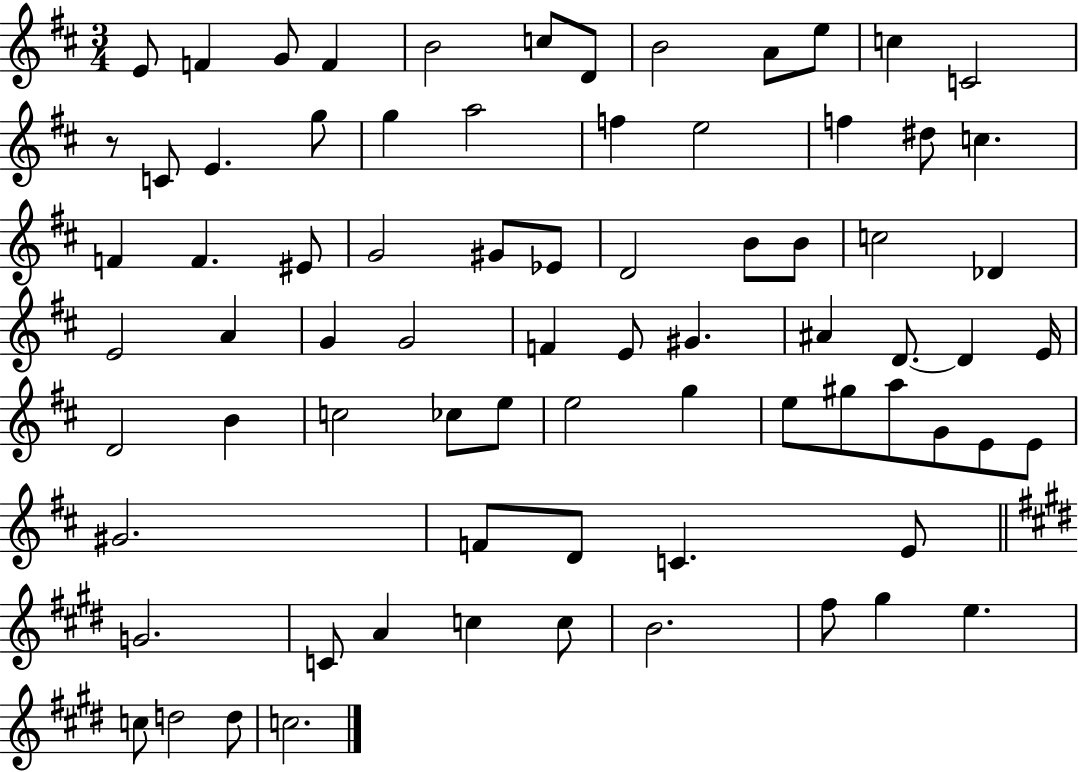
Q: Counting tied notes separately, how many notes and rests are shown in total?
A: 76